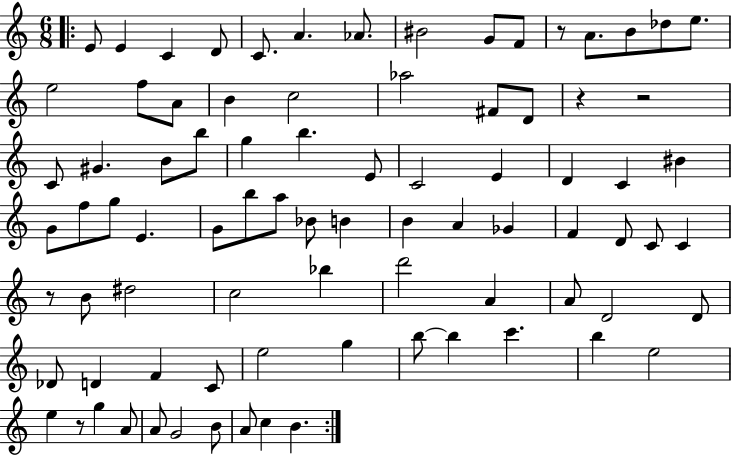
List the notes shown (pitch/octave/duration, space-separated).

E4/e E4/q C4/q D4/e C4/e. A4/q. Ab4/e. B#4/h G4/e F4/e R/e A4/e. B4/e Db5/e E5/e. E5/h F5/e A4/e B4/q C5/h Ab5/h F#4/e D4/e R/q R/h C4/e G#4/q. B4/e B5/e G5/q B5/q. E4/e C4/h E4/q D4/q C4/q B#4/q G4/e F5/e G5/e E4/q. G4/e B5/e A5/e Bb4/e B4/q B4/q A4/q Gb4/q F4/q D4/e C4/e C4/q R/e B4/e D#5/h C5/h Bb5/q D6/h A4/q A4/e D4/h D4/e Db4/e D4/q F4/q C4/e E5/h G5/q B5/e B5/q C6/q. B5/q E5/h E5/q R/e G5/q A4/e A4/e G4/h B4/e A4/e C5/q B4/q.